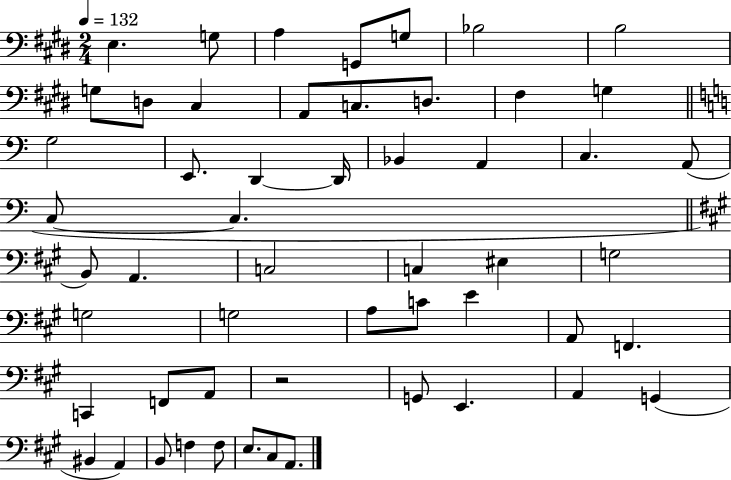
{
  \clef bass
  \numericTimeSignature
  \time 2/4
  \key e \major
  \tempo 4 = 132
  e4. g8 | a4 g,8 g8 | bes2 | b2 | \break g8 d8 cis4 | a,8 c8. d8. | fis4 g4 | \bar "||" \break \key c \major g2 | e,8. d,4~ d,16 | bes,4 a,4 | c4. a,8( | \break c8~ c4. | \bar "||" \break \key a \major b,8) a,4. | c2 | c4 eis4 | g2 | \break g2 | g2 | a8 c'8 e'4 | a,8 f,4. | \break c,4 f,8 a,8 | r2 | g,8 e,4. | a,4 g,4( | \break bis,4 a,4) | b,8 f4 f8 | e8. cis8 a,8. | \bar "|."
}